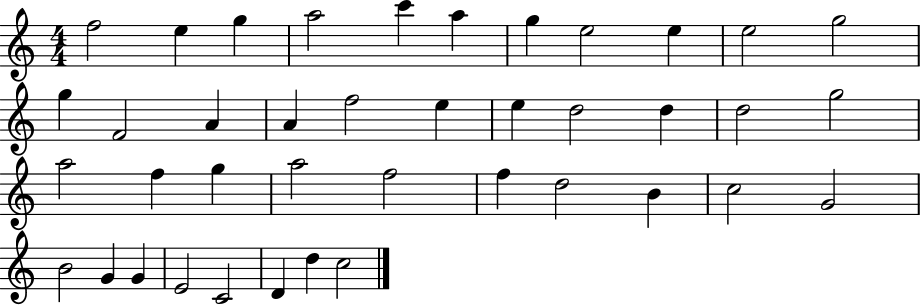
{
  \clef treble
  \numericTimeSignature
  \time 4/4
  \key c \major
  f''2 e''4 g''4 | a''2 c'''4 a''4 | g''4 e''2 e''4 | e''2 g''2 | \break g''4 f'2 a'4 | a'4 f''2 e''4 | e''4 d''2 d''4 | d''2 g''2 | \break a''2 f''4 g''4 | a''2 f''2 | f''4 d''2 b'4 | c''2 g'2 | \break b'2 g'4 g'4 | e'2 c'2 | d'4 d''4 c''2 | \bar "|."
}